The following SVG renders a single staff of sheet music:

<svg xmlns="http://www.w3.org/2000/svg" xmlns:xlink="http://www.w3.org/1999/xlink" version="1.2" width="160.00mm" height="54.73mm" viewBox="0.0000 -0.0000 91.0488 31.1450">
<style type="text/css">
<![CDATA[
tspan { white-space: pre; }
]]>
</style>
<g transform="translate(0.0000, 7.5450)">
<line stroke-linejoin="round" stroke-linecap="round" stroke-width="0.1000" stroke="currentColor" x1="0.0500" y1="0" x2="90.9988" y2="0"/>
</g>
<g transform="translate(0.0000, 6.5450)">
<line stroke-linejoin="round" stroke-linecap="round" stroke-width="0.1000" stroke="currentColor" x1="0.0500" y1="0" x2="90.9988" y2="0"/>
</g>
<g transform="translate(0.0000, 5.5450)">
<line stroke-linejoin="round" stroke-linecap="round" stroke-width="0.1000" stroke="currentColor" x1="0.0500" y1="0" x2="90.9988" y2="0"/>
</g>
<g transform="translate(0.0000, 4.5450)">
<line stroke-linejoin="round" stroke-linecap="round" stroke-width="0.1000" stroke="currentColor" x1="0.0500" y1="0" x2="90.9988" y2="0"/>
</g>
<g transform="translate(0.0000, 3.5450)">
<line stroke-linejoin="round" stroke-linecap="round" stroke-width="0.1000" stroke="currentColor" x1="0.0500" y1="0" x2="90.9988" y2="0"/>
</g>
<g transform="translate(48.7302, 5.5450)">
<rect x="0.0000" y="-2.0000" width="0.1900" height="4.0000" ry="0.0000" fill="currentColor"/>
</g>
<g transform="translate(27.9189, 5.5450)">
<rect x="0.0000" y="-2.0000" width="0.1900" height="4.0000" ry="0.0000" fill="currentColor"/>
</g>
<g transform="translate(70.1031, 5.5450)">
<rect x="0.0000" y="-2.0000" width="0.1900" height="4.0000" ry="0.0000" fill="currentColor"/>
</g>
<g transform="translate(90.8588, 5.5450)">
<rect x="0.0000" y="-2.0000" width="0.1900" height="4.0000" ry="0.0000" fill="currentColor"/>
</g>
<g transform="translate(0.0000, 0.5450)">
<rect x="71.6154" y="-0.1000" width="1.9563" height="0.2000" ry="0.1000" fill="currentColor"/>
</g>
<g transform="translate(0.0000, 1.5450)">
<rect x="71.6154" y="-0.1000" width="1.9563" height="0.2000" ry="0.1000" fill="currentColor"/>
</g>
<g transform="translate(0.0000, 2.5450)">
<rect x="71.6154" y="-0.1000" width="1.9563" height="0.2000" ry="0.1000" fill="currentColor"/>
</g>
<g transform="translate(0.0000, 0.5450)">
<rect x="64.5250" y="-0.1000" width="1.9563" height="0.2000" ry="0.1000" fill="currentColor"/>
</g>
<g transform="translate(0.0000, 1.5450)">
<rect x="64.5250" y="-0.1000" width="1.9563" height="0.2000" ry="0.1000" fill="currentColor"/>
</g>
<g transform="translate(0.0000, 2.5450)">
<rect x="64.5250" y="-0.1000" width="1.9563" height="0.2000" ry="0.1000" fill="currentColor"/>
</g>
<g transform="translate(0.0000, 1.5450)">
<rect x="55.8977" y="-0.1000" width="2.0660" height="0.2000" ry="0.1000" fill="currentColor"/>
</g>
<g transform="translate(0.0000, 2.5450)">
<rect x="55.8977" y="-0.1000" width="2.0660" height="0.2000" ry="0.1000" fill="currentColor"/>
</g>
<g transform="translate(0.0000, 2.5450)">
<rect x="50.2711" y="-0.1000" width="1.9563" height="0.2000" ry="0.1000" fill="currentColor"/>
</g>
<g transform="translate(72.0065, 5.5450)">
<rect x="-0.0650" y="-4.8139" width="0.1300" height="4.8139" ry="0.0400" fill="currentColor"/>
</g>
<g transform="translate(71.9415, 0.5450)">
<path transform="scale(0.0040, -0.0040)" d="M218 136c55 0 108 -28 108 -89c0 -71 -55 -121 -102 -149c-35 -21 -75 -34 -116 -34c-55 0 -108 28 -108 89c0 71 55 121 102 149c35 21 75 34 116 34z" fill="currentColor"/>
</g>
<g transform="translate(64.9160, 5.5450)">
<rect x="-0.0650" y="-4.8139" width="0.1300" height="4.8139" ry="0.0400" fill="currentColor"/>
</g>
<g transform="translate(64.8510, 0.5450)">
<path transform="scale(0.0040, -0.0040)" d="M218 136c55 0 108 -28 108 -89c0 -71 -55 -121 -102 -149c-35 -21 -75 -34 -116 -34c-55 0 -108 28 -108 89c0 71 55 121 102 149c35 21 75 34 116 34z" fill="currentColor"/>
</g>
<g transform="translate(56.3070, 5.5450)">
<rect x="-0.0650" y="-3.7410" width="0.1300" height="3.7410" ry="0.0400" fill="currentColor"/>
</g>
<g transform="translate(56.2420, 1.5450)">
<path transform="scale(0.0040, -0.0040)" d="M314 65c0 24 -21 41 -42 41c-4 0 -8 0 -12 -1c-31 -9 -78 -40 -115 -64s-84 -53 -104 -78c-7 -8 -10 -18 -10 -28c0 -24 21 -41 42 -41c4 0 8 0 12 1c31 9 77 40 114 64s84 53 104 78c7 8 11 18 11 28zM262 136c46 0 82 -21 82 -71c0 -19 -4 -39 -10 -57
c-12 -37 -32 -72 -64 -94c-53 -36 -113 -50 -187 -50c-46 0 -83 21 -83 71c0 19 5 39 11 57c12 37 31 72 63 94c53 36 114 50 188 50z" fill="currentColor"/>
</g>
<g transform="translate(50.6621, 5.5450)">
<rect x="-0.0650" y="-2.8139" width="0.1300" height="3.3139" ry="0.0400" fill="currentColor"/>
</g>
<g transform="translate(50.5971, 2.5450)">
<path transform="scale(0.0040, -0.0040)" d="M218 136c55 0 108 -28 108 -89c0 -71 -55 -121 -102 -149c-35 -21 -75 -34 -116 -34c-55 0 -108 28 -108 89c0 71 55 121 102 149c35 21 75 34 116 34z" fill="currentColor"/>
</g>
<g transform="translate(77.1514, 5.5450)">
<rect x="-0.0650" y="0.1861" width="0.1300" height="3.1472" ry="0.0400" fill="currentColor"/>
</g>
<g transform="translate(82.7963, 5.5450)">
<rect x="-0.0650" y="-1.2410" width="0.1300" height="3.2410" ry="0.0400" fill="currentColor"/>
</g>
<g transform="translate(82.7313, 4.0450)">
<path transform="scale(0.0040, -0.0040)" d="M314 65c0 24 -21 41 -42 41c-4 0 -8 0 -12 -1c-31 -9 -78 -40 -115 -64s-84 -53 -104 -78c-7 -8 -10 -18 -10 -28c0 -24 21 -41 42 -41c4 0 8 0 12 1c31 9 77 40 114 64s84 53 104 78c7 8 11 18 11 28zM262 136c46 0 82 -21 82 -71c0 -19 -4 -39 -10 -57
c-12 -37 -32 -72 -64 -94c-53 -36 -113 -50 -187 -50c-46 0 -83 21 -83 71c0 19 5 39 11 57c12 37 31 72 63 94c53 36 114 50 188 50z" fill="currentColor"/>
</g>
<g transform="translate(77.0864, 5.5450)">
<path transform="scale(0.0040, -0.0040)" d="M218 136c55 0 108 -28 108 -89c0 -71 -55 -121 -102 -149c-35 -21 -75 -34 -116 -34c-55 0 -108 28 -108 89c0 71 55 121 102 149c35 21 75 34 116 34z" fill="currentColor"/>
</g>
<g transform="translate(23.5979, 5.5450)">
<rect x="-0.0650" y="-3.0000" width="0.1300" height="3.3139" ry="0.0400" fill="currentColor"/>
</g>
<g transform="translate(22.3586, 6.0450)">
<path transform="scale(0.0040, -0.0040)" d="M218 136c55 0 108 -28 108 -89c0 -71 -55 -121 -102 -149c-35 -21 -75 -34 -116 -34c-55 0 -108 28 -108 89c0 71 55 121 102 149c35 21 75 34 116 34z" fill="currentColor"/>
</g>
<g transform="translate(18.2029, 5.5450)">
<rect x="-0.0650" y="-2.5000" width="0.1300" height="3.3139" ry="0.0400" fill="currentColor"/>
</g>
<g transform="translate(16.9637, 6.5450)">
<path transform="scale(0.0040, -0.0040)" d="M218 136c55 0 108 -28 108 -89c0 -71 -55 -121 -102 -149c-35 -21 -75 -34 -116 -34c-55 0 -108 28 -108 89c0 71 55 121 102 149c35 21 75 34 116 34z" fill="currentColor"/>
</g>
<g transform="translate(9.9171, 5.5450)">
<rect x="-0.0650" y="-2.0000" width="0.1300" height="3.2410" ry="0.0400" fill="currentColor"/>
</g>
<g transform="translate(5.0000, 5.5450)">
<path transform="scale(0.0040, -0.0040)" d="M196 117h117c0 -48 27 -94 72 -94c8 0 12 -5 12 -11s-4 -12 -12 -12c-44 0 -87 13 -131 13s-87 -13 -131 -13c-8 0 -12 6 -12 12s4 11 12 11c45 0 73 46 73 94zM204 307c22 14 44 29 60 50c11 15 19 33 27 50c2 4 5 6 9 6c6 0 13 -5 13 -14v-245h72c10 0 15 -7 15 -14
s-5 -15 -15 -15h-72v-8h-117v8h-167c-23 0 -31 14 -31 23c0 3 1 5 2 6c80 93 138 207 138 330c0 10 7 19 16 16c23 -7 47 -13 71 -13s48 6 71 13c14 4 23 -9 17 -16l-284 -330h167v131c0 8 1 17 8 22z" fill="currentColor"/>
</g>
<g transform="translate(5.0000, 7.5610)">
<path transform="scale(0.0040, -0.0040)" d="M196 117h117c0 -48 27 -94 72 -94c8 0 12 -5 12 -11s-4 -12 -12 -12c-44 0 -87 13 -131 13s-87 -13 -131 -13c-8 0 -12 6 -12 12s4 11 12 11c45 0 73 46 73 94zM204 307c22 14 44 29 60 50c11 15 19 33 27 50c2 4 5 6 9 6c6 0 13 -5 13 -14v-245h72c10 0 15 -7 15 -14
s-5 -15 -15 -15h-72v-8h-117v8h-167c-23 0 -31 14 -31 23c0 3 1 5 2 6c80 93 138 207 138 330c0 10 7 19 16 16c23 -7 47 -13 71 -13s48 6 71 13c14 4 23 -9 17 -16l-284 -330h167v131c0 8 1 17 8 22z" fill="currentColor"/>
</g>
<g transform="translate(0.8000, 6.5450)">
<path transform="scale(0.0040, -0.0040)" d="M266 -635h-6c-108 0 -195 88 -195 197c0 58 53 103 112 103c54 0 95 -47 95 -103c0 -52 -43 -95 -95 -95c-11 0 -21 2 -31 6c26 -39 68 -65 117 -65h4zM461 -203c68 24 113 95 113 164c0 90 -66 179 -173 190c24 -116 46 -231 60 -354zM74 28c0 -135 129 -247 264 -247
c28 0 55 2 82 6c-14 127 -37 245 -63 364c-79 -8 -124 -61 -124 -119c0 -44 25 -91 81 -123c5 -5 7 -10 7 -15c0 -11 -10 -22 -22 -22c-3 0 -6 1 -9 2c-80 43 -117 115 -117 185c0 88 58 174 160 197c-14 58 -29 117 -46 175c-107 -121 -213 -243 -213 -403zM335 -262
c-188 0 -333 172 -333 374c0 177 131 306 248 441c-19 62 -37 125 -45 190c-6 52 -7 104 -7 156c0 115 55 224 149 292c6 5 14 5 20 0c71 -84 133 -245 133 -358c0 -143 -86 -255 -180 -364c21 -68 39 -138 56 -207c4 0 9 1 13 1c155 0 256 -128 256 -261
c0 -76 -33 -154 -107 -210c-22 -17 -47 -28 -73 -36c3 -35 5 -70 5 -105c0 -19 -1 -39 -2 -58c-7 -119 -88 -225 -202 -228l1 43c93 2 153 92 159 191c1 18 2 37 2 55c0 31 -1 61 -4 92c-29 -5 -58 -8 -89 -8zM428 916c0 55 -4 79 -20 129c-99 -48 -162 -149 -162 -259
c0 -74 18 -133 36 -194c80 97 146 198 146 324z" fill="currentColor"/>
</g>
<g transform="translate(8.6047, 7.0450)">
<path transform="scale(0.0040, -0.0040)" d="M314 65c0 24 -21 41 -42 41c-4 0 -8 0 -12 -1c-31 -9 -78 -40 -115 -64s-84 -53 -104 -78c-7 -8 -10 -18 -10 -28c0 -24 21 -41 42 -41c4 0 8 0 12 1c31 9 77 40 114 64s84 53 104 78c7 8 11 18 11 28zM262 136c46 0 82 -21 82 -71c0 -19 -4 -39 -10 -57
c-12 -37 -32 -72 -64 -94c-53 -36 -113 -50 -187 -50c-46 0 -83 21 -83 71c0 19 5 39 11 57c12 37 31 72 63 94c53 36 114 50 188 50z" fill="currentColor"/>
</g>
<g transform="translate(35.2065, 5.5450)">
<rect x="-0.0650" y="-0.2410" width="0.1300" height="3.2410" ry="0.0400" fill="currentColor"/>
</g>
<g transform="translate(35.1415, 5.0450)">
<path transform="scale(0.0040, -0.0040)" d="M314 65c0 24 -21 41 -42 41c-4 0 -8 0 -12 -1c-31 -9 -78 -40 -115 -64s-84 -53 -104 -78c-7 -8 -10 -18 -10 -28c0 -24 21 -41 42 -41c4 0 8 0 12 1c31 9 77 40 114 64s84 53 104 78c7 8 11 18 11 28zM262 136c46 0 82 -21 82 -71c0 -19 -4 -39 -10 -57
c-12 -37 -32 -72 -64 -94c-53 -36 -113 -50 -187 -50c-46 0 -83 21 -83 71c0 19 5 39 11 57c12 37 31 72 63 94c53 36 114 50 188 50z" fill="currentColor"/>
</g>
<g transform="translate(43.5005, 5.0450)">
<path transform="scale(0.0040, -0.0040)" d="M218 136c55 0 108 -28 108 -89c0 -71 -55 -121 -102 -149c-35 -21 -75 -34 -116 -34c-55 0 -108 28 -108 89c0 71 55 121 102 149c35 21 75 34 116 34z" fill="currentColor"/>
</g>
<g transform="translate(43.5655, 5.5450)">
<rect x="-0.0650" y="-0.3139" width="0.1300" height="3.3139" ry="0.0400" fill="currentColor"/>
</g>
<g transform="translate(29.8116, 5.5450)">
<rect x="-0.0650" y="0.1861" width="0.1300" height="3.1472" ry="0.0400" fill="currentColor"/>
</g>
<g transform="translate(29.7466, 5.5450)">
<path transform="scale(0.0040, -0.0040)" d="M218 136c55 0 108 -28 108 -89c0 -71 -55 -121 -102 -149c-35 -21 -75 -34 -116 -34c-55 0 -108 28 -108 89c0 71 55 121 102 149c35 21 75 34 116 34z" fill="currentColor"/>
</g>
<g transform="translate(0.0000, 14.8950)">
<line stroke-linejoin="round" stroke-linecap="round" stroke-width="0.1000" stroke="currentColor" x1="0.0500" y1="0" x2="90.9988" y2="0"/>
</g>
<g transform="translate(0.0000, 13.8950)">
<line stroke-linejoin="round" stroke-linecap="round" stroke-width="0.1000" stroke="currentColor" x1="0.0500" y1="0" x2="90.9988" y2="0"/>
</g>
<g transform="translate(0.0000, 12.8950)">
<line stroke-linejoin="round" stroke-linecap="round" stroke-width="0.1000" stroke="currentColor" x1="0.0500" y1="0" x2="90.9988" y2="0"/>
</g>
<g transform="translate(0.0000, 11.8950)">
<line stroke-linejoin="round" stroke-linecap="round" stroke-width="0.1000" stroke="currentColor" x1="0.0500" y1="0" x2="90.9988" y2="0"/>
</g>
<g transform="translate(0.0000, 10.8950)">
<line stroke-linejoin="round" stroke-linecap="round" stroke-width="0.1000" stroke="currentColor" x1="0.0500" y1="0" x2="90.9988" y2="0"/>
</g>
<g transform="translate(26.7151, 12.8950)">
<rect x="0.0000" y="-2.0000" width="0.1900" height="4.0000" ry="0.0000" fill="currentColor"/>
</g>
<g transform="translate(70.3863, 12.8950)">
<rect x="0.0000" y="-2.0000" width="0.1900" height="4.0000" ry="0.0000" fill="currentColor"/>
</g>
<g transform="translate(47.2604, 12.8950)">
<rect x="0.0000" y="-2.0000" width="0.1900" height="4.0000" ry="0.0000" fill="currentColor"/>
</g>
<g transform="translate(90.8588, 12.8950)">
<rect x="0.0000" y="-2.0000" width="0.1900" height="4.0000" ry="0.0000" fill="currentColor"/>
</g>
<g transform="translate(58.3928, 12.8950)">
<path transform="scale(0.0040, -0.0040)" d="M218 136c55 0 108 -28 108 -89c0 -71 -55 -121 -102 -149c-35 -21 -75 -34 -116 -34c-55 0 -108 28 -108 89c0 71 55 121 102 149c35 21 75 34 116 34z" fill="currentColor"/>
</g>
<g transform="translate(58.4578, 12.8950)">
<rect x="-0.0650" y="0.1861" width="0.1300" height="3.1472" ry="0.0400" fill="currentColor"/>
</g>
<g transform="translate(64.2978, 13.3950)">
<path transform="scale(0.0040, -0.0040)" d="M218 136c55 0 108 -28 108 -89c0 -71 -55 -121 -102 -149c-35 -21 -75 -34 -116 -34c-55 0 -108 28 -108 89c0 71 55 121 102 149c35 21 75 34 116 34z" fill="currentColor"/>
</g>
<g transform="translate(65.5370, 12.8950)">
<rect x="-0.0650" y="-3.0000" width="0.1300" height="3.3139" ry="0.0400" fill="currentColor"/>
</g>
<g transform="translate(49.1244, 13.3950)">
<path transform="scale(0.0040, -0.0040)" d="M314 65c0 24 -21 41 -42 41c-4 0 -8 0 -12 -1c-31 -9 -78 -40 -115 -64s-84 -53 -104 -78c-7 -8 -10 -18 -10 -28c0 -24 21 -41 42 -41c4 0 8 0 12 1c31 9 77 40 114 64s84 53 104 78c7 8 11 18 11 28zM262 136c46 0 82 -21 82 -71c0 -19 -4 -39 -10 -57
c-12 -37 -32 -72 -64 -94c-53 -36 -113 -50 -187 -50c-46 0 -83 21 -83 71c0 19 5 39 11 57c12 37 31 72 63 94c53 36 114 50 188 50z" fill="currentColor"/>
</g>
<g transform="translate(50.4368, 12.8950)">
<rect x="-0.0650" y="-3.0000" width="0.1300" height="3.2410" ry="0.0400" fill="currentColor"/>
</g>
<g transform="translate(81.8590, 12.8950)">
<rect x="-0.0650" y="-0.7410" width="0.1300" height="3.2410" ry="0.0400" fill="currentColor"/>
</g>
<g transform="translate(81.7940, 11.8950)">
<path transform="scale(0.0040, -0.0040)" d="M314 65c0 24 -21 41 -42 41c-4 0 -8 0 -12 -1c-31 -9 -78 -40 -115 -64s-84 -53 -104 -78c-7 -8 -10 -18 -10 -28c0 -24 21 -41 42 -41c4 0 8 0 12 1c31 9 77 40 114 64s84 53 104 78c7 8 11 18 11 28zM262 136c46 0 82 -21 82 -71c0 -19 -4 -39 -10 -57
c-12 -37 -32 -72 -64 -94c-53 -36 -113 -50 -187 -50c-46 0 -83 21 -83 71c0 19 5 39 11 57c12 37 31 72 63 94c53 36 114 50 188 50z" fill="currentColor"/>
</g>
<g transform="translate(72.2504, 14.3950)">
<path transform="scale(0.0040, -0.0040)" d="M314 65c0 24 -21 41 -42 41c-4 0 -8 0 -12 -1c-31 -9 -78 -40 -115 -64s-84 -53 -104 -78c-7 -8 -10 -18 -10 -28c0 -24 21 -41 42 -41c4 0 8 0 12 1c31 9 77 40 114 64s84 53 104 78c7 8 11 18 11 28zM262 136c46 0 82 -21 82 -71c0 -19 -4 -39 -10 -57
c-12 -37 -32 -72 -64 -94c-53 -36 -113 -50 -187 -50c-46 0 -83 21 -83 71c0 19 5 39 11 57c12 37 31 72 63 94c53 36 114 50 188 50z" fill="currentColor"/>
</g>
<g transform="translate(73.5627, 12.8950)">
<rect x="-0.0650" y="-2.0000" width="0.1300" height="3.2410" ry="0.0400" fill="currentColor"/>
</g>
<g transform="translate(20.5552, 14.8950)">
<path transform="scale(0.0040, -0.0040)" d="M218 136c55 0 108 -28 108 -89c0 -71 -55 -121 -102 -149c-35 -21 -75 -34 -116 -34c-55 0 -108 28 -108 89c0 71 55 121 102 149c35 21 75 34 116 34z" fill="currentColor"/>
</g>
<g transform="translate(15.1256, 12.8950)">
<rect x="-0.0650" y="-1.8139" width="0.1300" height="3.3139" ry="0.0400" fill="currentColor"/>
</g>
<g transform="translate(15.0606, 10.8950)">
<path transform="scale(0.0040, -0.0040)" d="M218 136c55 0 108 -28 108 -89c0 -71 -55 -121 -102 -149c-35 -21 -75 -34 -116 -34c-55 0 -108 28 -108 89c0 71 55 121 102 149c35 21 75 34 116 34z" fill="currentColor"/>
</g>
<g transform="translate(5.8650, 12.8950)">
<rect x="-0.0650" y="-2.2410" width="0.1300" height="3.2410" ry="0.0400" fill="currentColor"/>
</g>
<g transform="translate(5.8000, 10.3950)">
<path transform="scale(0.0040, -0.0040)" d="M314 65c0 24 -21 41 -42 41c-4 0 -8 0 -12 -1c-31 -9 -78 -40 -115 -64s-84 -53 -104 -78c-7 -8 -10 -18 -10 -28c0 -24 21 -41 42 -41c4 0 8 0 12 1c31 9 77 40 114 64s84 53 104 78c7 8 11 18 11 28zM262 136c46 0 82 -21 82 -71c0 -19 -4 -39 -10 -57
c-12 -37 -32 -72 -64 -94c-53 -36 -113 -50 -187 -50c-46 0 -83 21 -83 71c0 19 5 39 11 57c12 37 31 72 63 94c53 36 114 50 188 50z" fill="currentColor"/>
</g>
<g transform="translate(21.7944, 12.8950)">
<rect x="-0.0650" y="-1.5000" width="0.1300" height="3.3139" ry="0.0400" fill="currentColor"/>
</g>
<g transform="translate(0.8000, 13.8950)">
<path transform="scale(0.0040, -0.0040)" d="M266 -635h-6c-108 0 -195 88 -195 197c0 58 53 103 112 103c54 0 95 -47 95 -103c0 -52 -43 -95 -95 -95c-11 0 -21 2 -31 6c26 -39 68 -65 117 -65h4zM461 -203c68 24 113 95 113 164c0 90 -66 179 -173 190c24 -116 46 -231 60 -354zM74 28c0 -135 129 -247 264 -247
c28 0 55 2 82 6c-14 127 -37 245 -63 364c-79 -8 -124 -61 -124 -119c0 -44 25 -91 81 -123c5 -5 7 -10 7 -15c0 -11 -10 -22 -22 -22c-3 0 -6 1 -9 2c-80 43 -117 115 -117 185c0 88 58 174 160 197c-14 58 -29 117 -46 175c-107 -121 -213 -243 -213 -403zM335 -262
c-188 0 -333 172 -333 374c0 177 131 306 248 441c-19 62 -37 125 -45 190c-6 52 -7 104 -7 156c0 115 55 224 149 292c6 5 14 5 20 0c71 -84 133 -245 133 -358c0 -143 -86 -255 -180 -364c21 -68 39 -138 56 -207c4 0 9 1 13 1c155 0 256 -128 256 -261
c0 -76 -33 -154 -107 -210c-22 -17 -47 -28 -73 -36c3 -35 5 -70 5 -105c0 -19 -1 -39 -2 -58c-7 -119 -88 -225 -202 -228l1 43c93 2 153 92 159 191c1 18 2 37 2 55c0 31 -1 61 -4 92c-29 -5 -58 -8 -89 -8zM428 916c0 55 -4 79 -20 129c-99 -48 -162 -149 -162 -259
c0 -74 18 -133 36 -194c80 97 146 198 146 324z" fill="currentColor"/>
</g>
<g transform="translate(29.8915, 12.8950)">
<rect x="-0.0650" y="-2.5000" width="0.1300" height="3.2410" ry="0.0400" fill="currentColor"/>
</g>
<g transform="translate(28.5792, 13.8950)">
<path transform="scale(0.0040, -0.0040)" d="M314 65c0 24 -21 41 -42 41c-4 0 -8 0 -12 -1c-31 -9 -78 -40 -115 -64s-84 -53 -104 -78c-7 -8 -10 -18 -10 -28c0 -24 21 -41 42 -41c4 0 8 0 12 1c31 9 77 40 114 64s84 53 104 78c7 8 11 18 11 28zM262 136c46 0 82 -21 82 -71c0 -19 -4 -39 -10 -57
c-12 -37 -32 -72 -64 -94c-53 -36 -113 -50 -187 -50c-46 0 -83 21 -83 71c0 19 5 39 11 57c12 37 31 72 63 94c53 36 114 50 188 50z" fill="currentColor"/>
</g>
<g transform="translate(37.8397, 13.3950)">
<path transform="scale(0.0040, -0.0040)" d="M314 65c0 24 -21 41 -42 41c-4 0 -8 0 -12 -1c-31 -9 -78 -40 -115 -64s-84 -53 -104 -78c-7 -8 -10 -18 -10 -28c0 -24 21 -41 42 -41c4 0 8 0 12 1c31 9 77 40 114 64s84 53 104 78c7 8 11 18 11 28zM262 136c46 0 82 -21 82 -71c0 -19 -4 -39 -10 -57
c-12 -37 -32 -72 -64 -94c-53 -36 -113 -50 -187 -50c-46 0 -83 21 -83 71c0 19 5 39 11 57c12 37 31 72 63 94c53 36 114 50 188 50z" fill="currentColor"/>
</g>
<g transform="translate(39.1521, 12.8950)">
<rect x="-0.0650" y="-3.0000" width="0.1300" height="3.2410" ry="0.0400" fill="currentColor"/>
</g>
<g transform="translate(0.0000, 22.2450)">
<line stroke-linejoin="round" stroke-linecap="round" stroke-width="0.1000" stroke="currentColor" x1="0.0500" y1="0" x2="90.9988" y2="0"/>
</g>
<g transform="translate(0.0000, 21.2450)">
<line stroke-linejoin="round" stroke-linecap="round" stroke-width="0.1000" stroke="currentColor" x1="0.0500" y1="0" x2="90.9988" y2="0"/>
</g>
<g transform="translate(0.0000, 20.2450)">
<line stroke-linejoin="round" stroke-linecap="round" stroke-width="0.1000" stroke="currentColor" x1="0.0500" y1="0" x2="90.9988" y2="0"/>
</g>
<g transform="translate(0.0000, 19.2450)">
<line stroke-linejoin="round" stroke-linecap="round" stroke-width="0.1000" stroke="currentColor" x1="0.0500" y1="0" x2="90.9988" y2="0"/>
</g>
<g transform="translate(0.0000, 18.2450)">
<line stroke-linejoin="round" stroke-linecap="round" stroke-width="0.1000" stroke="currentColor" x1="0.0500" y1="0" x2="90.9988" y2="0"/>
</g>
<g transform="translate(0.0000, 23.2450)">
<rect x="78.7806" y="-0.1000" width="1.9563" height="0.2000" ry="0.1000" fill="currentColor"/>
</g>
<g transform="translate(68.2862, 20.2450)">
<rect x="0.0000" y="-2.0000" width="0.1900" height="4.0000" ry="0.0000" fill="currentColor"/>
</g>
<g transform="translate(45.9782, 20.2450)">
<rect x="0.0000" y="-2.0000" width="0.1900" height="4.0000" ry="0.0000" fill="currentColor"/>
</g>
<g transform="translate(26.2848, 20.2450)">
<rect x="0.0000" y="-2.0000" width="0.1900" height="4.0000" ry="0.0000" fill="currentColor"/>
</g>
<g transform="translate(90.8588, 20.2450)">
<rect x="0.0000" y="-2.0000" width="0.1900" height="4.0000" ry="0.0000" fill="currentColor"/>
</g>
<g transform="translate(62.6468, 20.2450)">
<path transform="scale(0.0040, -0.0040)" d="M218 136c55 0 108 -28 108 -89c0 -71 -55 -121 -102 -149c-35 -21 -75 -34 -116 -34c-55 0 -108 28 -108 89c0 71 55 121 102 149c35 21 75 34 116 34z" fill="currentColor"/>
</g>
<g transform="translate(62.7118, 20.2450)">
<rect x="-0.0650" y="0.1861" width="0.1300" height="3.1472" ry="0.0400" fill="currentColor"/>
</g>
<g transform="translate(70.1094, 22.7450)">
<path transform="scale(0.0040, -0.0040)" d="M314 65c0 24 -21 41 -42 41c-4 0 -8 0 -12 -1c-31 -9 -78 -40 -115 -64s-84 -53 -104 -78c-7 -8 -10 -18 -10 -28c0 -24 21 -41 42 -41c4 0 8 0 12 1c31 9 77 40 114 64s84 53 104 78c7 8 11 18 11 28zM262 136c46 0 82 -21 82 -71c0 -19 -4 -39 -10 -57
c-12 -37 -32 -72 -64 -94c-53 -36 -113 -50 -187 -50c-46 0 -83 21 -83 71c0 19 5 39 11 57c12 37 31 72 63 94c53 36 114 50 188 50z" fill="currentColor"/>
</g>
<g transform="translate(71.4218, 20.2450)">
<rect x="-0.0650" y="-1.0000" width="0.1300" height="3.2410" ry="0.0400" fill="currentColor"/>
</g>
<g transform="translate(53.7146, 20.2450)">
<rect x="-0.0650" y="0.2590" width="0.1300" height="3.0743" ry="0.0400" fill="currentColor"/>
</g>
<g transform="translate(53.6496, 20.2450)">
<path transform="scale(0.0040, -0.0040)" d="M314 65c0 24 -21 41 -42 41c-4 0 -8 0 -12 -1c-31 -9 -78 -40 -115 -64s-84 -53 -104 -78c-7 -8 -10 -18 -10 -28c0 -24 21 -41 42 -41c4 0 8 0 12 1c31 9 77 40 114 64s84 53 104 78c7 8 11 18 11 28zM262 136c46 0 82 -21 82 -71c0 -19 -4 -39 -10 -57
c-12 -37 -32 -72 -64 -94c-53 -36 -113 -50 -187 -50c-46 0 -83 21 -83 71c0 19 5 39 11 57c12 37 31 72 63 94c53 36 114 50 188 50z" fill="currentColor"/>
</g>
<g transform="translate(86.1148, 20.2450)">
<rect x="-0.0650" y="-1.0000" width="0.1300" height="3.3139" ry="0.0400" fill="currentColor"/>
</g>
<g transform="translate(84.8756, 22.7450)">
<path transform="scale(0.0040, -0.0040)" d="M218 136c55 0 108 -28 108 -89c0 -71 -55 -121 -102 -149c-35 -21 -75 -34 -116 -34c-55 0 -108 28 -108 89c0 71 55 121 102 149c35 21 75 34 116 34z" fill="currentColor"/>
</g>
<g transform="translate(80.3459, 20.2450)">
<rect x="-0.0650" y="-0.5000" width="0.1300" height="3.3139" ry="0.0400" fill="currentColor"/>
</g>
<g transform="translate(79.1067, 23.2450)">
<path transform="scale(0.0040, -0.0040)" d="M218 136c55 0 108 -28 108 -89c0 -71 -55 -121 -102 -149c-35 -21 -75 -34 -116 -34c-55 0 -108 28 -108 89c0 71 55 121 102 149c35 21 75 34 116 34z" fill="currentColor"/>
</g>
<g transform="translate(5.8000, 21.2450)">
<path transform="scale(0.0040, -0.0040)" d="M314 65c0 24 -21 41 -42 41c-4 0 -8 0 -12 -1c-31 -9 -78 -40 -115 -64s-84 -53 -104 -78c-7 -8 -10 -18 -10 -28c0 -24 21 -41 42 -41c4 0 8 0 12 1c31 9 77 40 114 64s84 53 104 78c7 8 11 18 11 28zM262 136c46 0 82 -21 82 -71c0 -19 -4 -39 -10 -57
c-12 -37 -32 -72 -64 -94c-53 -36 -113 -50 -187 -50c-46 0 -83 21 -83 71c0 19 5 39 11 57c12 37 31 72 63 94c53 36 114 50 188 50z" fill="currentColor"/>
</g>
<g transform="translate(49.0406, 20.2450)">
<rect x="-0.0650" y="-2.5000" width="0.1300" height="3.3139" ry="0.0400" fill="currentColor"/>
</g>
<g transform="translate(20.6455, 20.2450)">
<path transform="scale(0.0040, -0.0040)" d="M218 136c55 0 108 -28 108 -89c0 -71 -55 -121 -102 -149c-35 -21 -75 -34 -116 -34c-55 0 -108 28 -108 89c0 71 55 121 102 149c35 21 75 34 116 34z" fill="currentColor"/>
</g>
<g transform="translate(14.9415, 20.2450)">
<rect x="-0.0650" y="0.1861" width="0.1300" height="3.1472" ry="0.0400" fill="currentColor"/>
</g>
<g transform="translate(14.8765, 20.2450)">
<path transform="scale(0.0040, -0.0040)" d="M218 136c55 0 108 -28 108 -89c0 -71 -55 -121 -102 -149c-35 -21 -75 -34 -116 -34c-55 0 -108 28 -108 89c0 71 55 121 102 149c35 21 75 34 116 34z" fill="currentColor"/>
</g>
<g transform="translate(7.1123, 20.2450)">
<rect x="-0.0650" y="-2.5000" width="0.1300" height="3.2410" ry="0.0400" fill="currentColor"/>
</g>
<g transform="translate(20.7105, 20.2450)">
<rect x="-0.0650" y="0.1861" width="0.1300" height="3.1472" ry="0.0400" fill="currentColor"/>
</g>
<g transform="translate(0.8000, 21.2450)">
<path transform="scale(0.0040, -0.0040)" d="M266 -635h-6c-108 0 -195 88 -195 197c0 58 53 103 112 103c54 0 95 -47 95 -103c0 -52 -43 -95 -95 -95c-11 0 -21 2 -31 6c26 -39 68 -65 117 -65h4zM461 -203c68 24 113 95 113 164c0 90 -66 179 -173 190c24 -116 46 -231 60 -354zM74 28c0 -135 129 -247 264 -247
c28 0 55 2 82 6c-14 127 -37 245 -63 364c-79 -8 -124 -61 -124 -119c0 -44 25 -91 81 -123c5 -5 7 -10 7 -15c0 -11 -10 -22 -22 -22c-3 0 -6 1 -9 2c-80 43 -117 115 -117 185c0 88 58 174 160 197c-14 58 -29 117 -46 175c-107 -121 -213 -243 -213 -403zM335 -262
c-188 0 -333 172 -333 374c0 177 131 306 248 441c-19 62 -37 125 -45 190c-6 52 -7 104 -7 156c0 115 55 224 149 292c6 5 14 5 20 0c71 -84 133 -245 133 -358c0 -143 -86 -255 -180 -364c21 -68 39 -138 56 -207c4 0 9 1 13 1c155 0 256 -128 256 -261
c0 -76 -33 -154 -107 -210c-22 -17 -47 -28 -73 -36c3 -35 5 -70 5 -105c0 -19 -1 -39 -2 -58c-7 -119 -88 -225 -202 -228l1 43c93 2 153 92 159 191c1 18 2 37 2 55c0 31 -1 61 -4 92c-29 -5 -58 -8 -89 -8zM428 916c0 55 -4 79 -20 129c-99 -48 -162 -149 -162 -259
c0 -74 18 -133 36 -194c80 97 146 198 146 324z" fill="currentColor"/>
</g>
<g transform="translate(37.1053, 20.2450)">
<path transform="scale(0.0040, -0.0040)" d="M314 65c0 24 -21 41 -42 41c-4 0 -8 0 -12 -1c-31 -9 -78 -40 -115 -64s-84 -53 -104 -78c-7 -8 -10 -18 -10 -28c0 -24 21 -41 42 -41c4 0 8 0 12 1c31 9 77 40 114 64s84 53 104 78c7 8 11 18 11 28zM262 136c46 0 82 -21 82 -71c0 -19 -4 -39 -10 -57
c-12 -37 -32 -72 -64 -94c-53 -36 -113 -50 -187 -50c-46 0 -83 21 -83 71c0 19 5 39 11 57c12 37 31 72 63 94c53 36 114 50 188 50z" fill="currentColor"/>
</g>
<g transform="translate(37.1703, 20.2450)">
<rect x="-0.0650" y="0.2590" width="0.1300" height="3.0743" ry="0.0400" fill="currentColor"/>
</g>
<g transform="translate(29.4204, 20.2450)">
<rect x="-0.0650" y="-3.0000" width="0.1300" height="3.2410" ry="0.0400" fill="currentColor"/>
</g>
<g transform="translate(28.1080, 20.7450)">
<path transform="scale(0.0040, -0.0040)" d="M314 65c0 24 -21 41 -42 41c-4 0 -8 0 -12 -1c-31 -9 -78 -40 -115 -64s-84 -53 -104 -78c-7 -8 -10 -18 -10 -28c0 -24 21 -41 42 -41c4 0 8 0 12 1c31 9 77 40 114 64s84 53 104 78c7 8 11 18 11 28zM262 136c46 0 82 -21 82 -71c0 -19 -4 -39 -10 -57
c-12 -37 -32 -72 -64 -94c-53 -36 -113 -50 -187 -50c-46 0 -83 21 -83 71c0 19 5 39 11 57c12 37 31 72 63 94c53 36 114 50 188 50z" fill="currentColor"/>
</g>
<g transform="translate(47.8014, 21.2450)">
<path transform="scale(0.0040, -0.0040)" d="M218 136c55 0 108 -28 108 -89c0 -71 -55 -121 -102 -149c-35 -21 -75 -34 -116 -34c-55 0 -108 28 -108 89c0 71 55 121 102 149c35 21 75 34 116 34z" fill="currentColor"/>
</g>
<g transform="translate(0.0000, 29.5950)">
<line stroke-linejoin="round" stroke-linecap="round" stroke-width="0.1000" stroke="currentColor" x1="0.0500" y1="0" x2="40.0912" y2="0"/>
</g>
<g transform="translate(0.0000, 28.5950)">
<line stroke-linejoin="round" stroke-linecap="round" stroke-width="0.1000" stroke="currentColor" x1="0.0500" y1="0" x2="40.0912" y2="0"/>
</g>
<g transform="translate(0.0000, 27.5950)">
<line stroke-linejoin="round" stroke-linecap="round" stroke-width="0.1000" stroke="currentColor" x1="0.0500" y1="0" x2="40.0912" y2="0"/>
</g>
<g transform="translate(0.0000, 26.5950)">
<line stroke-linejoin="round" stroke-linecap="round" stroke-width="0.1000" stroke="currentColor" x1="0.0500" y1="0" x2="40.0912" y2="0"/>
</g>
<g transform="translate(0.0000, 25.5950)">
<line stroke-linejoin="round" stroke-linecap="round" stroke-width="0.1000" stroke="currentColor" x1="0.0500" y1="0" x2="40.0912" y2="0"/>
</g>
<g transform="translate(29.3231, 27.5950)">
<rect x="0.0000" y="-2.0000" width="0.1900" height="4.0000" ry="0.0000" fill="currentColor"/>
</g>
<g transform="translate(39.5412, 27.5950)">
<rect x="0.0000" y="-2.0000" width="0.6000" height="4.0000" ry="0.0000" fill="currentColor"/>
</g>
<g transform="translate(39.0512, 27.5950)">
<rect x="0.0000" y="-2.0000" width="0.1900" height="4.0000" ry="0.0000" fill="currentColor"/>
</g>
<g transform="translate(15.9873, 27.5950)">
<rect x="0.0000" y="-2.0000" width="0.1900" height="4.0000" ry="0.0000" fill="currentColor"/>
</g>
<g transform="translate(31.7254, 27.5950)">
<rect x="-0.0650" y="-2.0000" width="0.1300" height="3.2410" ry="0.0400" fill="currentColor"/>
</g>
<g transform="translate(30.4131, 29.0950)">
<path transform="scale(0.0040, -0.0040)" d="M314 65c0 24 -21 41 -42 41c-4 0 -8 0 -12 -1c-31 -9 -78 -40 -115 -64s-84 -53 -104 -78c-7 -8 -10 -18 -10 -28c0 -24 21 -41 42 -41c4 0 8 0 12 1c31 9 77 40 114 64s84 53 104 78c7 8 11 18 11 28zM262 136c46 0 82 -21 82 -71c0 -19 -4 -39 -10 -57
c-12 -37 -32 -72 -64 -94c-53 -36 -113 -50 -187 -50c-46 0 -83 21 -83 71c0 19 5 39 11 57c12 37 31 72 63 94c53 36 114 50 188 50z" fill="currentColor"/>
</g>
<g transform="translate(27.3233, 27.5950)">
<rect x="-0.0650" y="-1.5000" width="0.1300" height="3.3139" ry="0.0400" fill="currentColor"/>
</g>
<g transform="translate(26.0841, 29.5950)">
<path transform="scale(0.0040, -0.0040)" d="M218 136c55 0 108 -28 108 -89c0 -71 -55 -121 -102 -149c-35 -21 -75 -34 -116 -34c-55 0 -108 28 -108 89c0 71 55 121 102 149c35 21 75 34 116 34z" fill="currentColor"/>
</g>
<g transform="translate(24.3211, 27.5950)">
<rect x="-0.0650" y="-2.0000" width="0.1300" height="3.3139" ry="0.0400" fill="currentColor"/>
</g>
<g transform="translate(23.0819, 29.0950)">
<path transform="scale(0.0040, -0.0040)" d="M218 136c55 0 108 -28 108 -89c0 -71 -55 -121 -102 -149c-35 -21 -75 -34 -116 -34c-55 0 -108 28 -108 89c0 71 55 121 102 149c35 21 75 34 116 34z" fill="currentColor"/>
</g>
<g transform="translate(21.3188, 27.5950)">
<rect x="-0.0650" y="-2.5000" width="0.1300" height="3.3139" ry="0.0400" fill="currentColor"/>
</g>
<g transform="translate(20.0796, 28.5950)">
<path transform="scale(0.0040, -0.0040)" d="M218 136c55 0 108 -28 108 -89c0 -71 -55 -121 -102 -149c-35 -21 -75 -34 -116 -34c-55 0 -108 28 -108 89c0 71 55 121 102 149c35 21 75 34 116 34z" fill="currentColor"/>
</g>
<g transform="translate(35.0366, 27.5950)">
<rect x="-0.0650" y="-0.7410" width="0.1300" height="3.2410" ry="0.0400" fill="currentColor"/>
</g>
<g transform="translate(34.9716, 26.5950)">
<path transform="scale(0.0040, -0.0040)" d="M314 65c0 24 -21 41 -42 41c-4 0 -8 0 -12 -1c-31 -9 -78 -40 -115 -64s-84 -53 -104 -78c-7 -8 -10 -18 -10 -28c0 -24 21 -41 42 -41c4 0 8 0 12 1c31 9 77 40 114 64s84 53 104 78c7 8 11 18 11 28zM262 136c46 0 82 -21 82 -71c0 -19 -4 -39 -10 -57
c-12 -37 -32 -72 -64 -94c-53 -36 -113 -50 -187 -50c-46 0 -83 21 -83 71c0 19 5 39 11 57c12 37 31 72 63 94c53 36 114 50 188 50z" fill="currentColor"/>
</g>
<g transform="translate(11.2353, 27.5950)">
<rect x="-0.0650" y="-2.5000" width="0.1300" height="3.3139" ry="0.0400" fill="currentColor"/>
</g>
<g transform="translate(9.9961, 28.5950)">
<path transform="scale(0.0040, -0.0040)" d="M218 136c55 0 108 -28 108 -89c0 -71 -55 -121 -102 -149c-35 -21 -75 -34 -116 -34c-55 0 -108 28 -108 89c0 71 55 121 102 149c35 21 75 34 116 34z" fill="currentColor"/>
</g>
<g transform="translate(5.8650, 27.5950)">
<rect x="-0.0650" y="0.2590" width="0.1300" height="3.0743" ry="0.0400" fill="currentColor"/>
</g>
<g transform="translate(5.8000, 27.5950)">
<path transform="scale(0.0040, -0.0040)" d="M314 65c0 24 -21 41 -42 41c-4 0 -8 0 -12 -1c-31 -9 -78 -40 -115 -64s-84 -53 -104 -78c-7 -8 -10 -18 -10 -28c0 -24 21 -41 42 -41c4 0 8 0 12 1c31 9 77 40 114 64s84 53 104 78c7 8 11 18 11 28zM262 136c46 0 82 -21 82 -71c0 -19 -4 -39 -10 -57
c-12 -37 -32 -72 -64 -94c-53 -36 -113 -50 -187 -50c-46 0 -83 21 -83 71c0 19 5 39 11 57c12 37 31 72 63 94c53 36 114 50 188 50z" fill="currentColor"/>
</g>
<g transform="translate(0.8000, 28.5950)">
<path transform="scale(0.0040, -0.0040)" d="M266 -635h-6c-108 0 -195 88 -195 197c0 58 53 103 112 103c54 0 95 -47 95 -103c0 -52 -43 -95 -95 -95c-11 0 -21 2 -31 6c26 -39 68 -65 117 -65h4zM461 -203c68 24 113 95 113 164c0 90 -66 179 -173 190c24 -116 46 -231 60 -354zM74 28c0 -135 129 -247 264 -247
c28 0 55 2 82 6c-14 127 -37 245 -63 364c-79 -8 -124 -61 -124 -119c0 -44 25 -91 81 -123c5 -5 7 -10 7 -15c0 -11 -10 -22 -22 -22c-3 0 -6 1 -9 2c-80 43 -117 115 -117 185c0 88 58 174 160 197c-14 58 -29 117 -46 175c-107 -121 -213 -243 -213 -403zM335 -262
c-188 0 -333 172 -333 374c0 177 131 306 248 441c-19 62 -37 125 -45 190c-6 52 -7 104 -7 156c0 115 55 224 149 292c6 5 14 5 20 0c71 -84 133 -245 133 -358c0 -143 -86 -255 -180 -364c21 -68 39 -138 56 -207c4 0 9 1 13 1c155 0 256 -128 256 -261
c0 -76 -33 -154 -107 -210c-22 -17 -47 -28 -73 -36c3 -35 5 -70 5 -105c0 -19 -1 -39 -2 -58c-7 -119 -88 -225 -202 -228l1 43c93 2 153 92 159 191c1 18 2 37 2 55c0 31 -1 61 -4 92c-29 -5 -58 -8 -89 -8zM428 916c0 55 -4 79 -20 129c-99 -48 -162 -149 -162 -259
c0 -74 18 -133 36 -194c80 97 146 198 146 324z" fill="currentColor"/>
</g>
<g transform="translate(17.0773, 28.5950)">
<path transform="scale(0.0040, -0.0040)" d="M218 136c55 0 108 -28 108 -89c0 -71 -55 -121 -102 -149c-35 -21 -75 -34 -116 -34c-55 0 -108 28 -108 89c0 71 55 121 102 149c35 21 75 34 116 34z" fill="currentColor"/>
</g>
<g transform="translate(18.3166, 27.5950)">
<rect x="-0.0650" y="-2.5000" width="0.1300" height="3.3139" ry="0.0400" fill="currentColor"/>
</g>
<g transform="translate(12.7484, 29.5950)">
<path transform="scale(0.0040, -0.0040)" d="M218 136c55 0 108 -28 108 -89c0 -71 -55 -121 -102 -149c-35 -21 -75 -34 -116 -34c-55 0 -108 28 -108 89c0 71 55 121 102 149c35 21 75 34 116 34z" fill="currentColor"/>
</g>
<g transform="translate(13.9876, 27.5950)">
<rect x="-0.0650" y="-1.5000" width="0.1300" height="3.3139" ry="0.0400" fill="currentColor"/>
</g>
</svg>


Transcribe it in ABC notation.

X:1
T:
M:4/4
L:1/8
K:C
F4 G2 A2 | B2 c4 c2 | a2 c'4 e'2 | e'2 B2 e4 |
g4 f2 E2 | G4 A4 | A4 B2 A2 | F4 d4 |
G4 B2 B2 | A4 B4 | G2 B4 B2 | D4 C2 D2 |
B4 G2 E2 | G2 G2 F2 E2 | F4 d4 |]